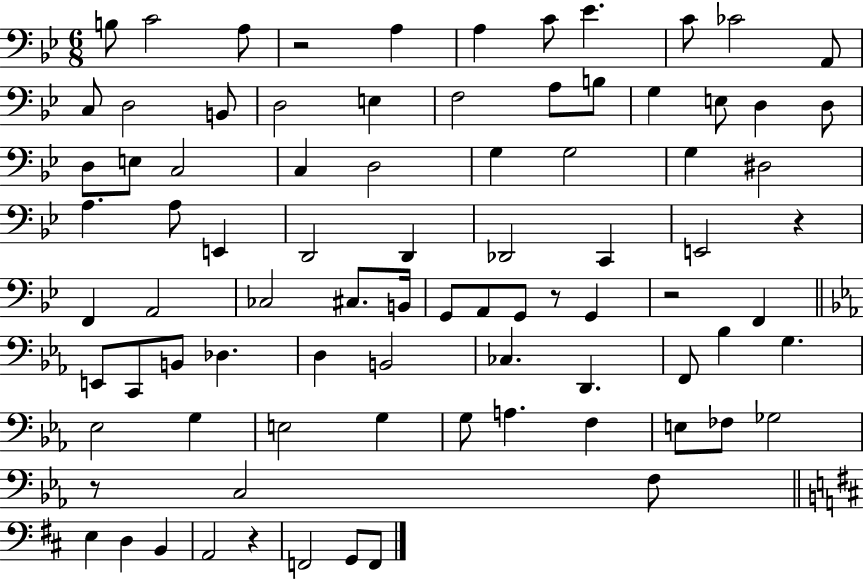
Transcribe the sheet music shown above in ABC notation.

X:1
T:
M:6/8
L:1/8
K:Bb clef=bass
=B, C4 A, | z4 A,2 | A,2 C E3 | C _C4 A,, |
C, D,4 =B,, | D,4 =E,2 | F,4 A, =B, | G,2 =E, D,2 D, |
D, =E, C,4 | C,2 D,4 | G,2 G,4 | G,2 ^D,4 |
A,3 A, =E,,2 | D,,4 D,,2 | _D,,4 C,,2 | =E,,4 z2 |
F,,2 A,,4 | _C,4 ^C,3/2 =B,,/2 | G,, A,, G,, z G,,2 | z4 F,,2 ||
K:Cm clef=bass
=E,, C,, =B,, _D,3 | D,2 =B,,4 | _C,3 D,,3 | F,, B,2 G,3 |
E,4 G,2 | =E,4 G,2 | G, =A,3 F,2 | =E, _F, _G,4 |
z C,4 F, ||
K:D clef=bass
E,2 D,2 B,,2 | A,,4 z2 | =F,,4 G,, =F,, |]